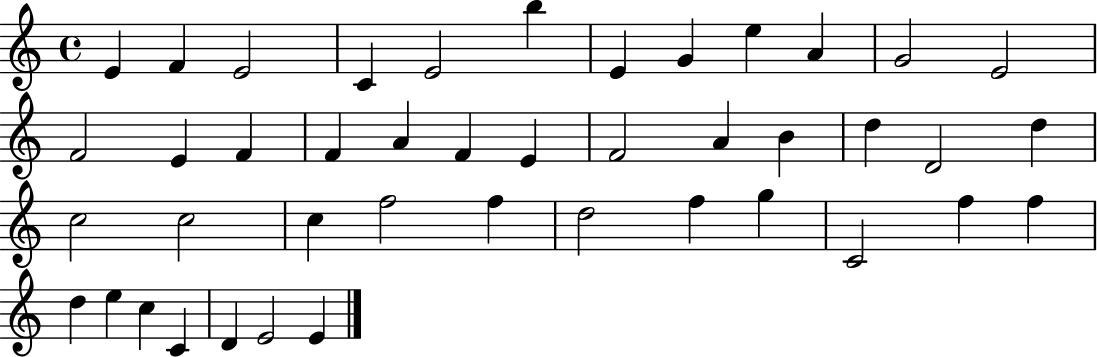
{
  \clef treble
  \time 4/4
  \defaultTimeSignature
  \key c \major
  e'4 f'4 e'2 | c'4 e'2 b''4 | e'4 g'4 e''4 a'4 | g'2 e'2 | \break f'2 e'4 f'4 | f'4 a'4 f'4 e'4 | f'2 a'4 b'4 | d''4 d'2 d''4 | \break c''2 c''2 | c''4 f''2 f''4 | d''2 f''4 g''4 | c'2 f''4 f''4 | \break d''4 e''4 c''4 c'4 | d'4 e'2 e'4 | \bar "|."
}